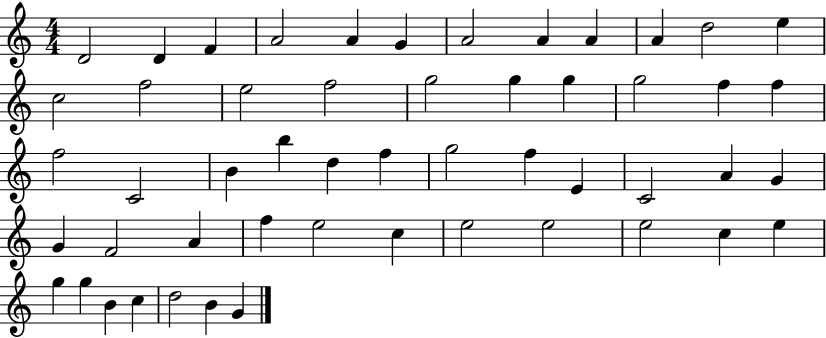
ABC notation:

X:1
T:
M:4/4
L:1/8
K:C
D4 D2 F2 | A4 A2 G2 | A4 A2 A2 | A2 d4 e2 |
c4 f4 | e4 f4 | g4 g2 g2 | g4 f2 f2 |
f4 C4 | B2 b2 d2 f2 | g4 f2 E2 | C4 A2 G2 |
G2 F4 A2 | f2 e4 c2 | e4 e4 | e4 c2 e2 |
g2 g2 B2 c2 | d4 B2 G2 |]